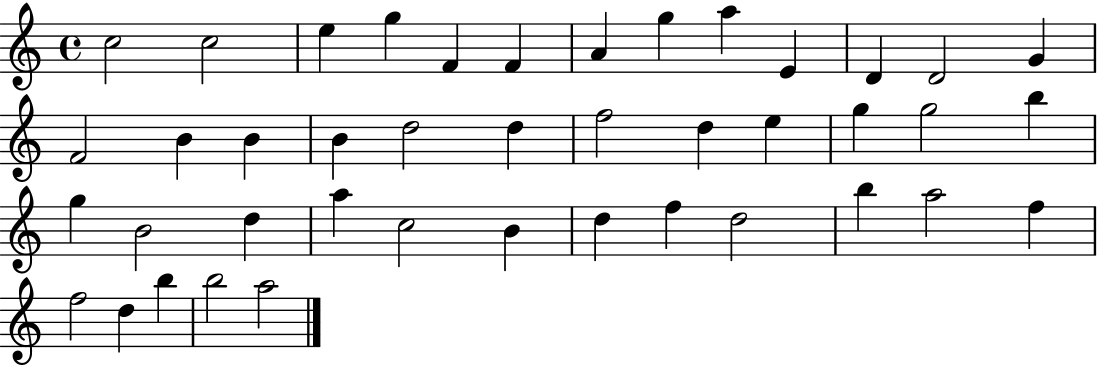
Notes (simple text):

C5/h C5/h E5/q G5/q F4/q F4/q A4/q G5/q A5/q E4/q D4/q D4/h G4/q F4/h B4/q B4/q B4/q D5/h D5/q F5/h D5/q E5/q G5/q G5/h B5/q G5/q B4/h D5/q A5/q C5/h B4/q D5/q F5/q D5/h B5/q A5/h F5/q F5/h D5/q B5/q B5/h A5/h